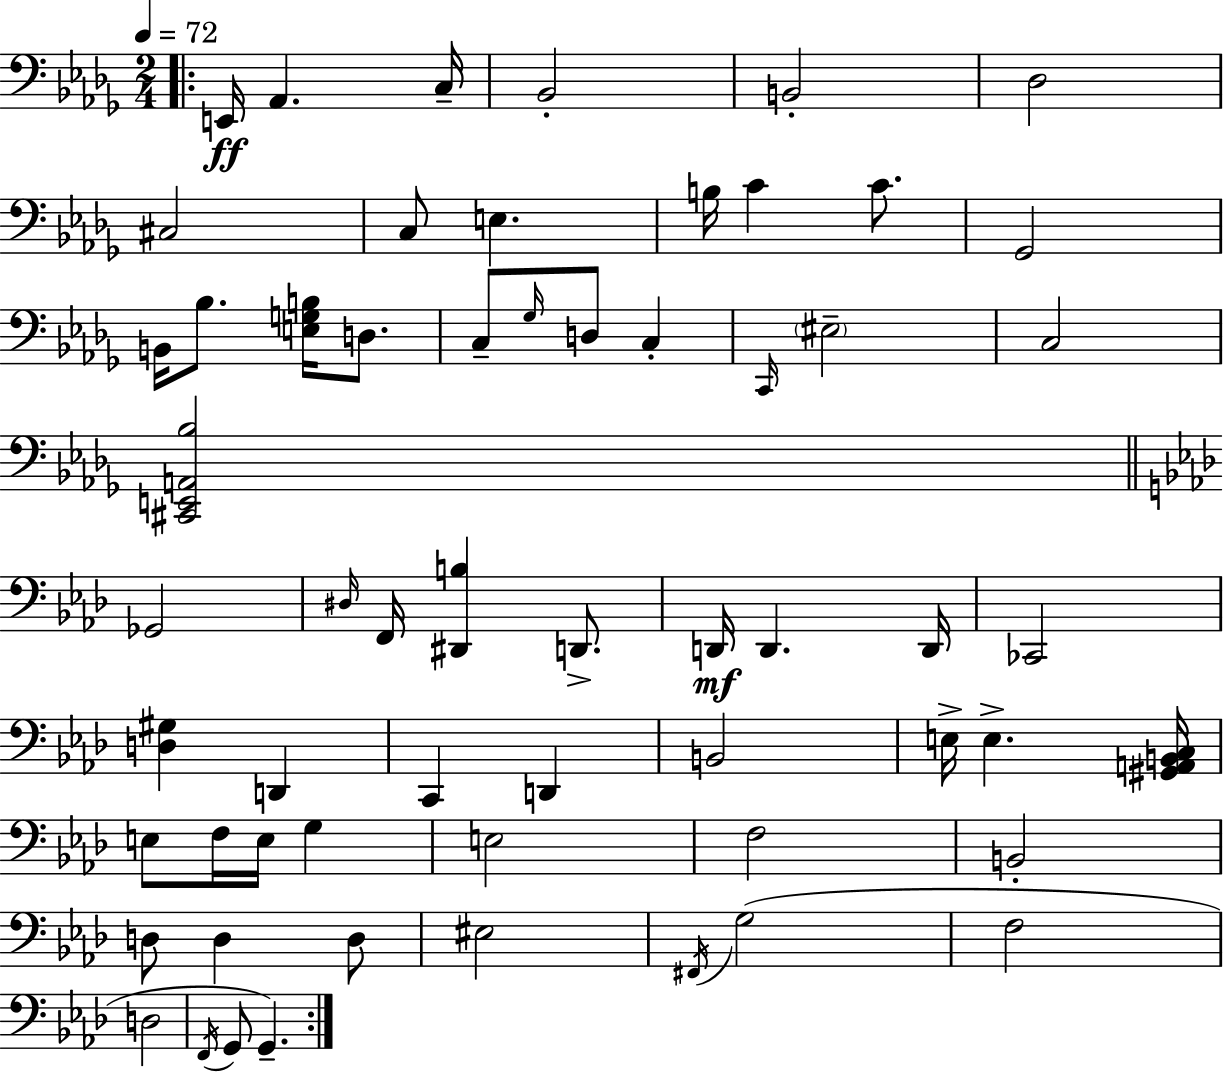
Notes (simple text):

E2/s Ab2/q. C3/s Bb2/h B2/h Db3/h C#3/h C3/e E3/q. B3/s C4/q C4/e. Gb2/h B2/s Bb3/e. [E3,G3,B3]/s D3/e. C3/e {Gb3/s} D3/e C3/q {C2/s} E#3/h C3/h [C#2,E2,A2,Bb3]/h Gb2/h {D#3/s} F2/s [D#2,B3]/q D2/e. D2/s D2/q. D2/s Cb2/h [D3,G#3]/q D2/q C2/q D2/q B2/h E3/s E3/q. [G#2,A2,B2,C3]/s E3/e F3/s E3/s G3/q E3/h F3/h B2/h D3/e D3/q D3/e E#3/h {F#2/s} G3/h F3/h D3/h {F2/s} G2/e G2/q.